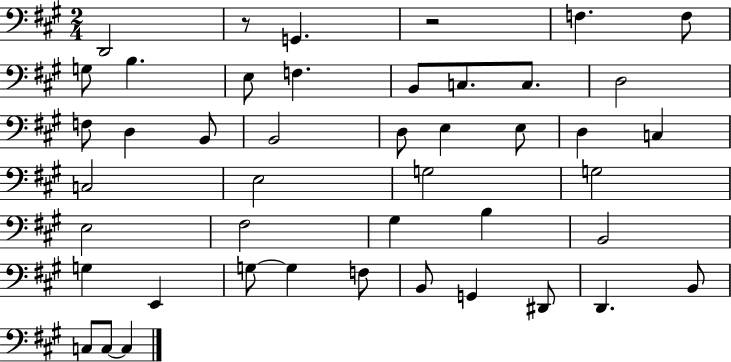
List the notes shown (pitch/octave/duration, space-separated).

D2/h R/e G2/q. R/h F3/q. F3/e G3/e B3/q. E3/e F3/q. B2/e C3/e. C3/e. D3/h F3/e D3/q B2/e B2/h D3/e E3/q E3/e D3/q C3/q C3/h E3/h G3/h G3/h E3/h F#3/h G#3/q B3/q B2/h G3/q E2/q G3/e G3/q F3/e B2/e G2/q D#2/e D2/q. B2/e C3/e C3/e C3/q